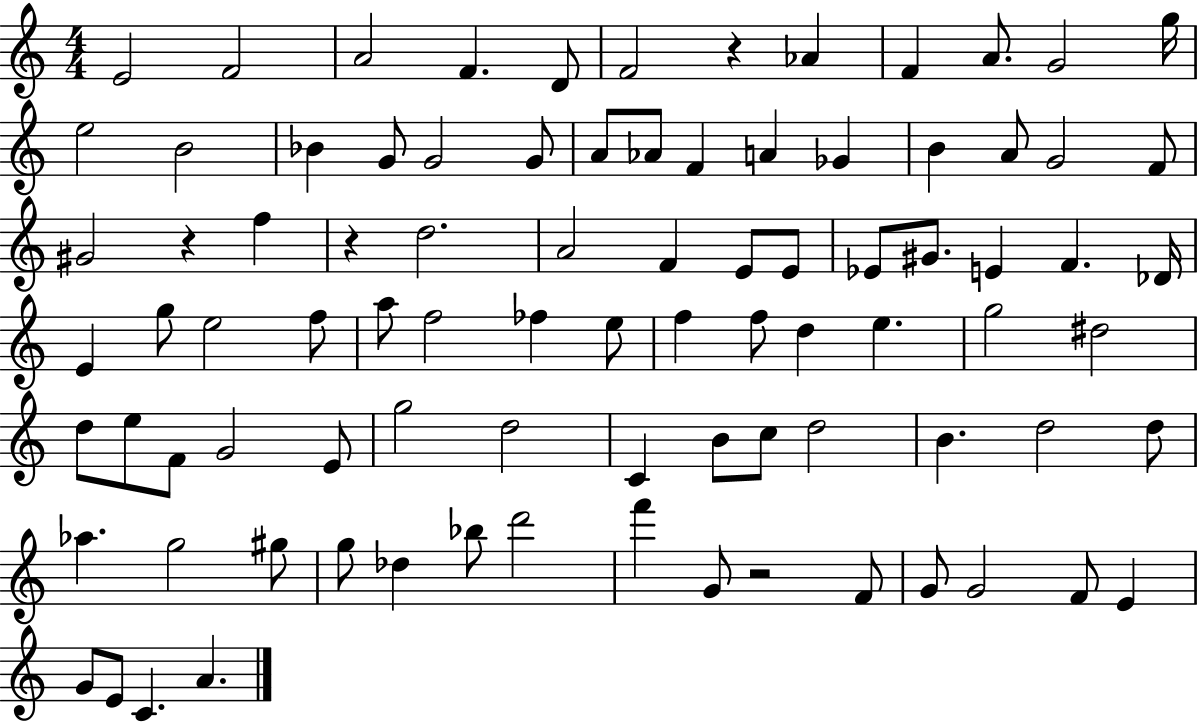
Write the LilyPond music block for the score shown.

{
  \clef treble
  \numericTimeSignature
  \time 4/4
  \key c \major
  e'2 f'2 | a'2 f'4. d'8 | f'2 r4 aes'4 | f'4 a'8. g'2 g''16 | \break e''2 b'2 | bes'4 g'8 g'2 g'8 | a'8 aes'8 f'4 a'4 ges'4 | b'4 a'8 g'2 f'8 | \break gis'2 r4 f''4 | r4 d''2. | a'2 f'4 e'8 e'8 | ees'8 gis'8. e'4 f'4. des'16 | \break e'4 g''8 e''2 f''8 | a''8 f''2 fes''4 e''8 | f''4 f''8 d''4 e''4. | g''2 dis''2 | \break d''8 e''8 f'8 g'2 e'8 | g''2 d''2 | c'4 b'8 c''8 d''2 | b'4. d''2 d''8 | \break aes''4. g''2 gis''8 | g''8 des''4 bes''8 d'''2 | f'''4 g'8 r2 f'8 | g'8 g'2 f'8 e'4 | \break g'8 e'8 c'4. a'4. | \bar "|."
}